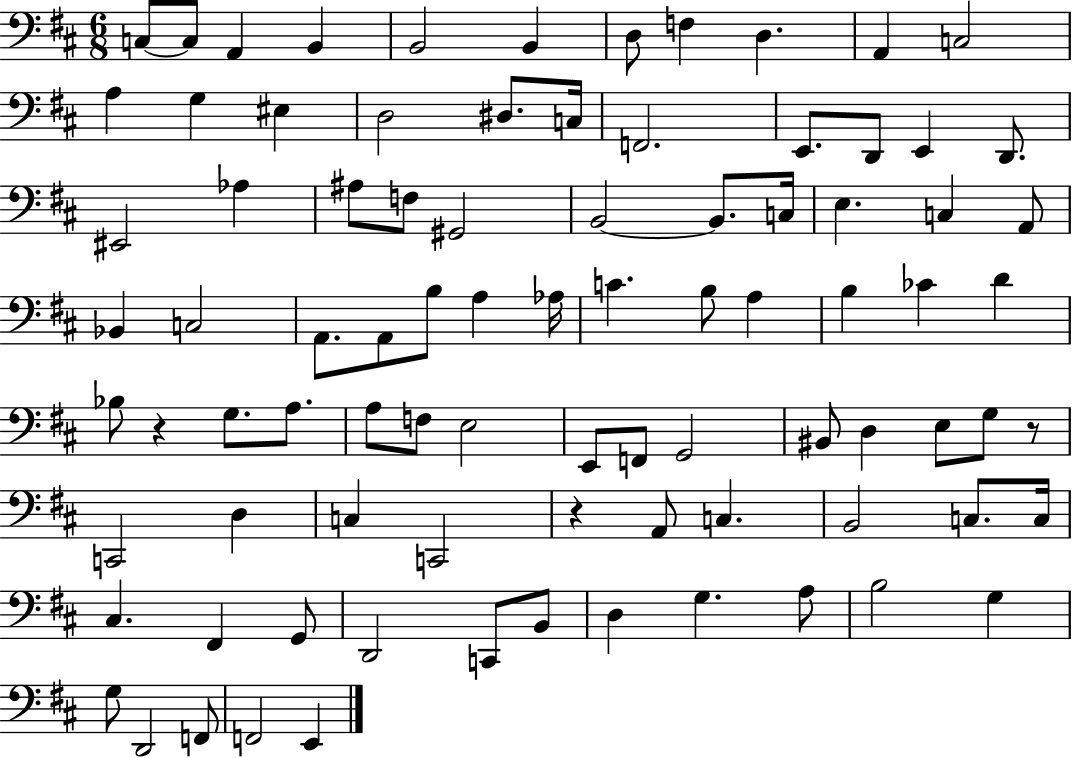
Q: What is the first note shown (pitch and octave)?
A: C3